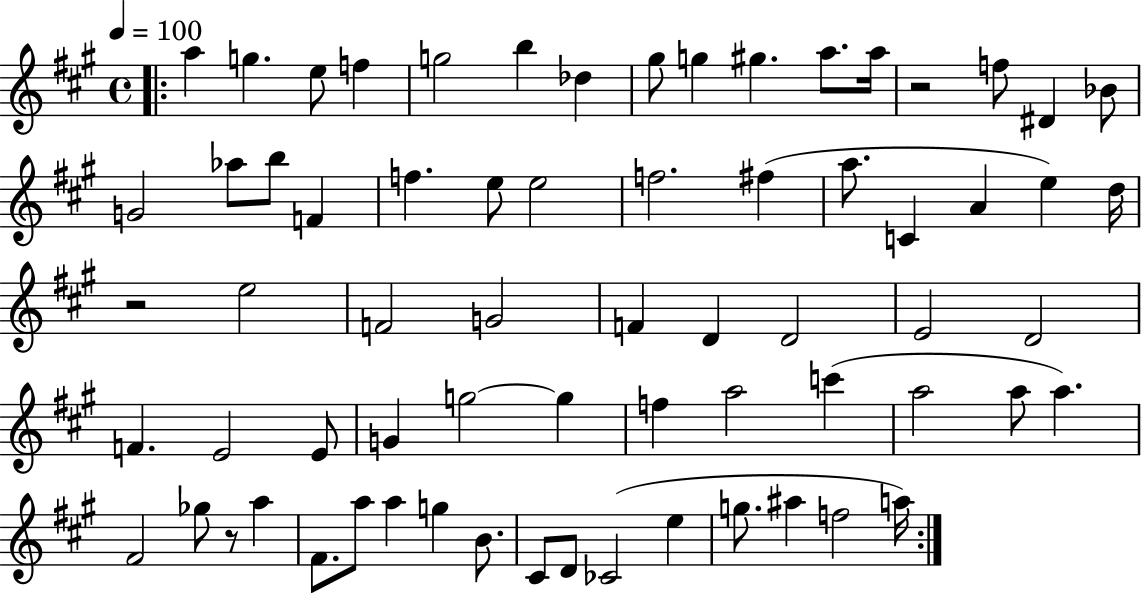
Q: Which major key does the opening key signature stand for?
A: A major